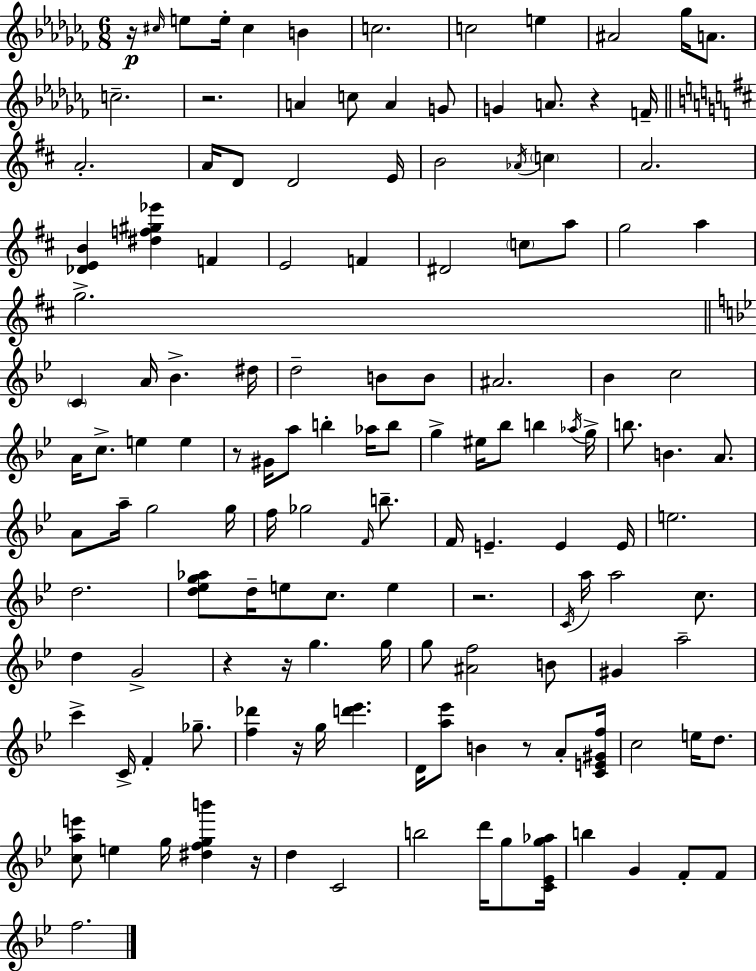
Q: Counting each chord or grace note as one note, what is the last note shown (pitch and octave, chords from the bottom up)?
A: F5